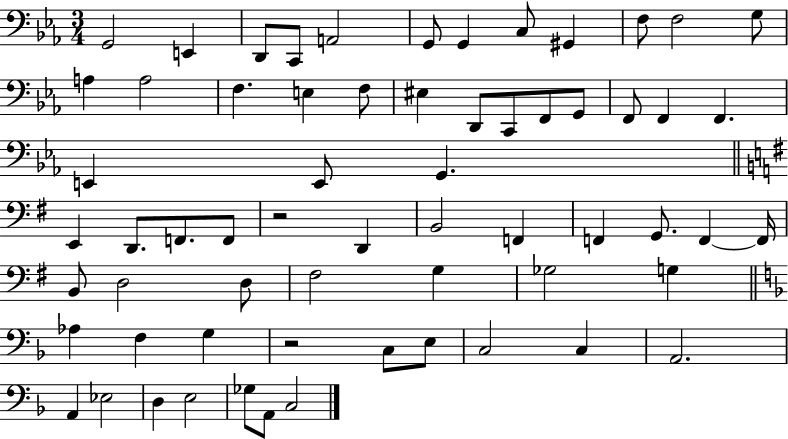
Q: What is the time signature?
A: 3/4